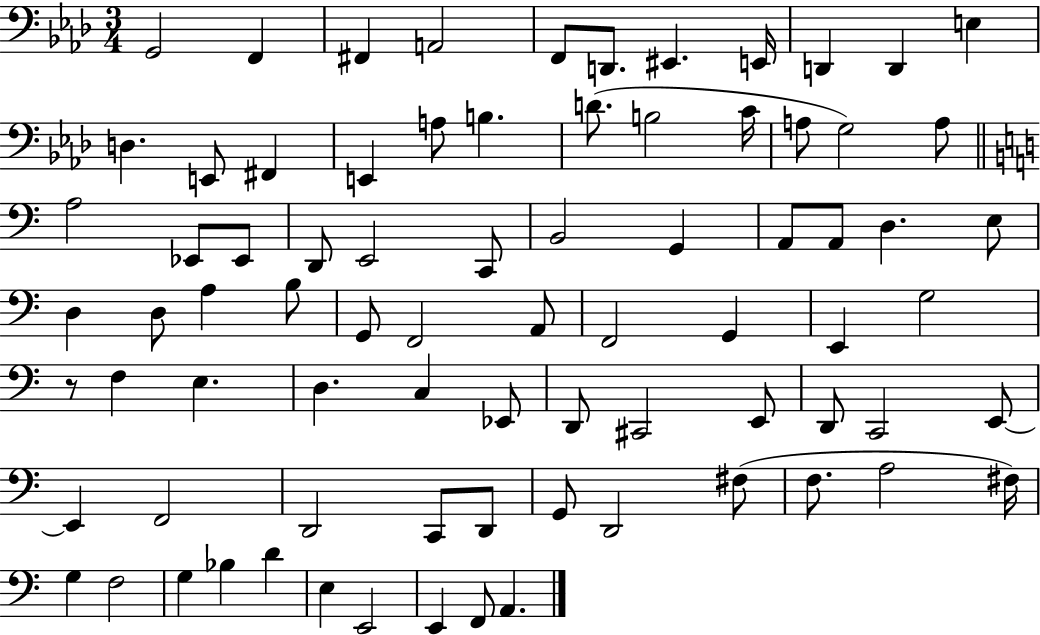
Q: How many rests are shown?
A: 1